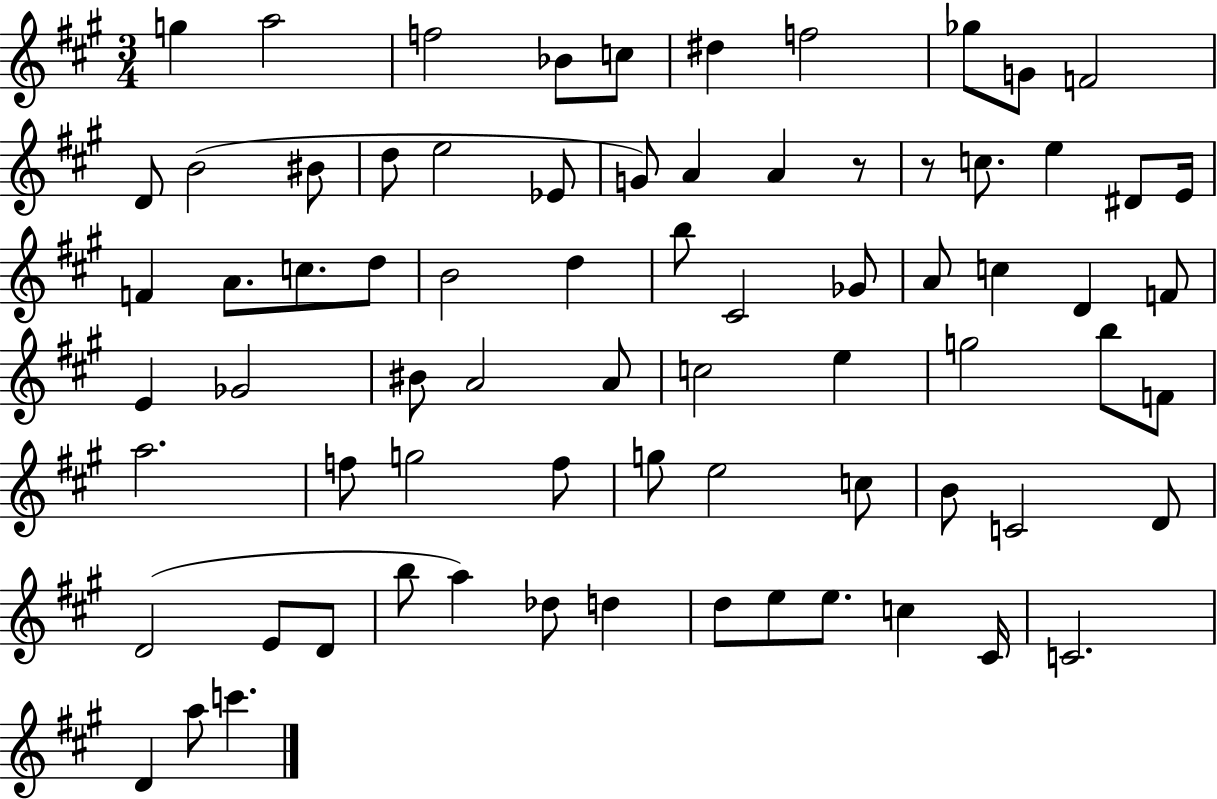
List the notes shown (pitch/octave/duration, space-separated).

G5/q A5/h F5/h Bb4/e C5/e D#5/q F5/h Gb5/e G4/e F4/h D4/e B4/h B#4/e D5/e E5/h Eb4/e G4/e A4/q A4/q R/e R/e C5/e. E5/q D#4/e E4/s F4/q A4/e. C5/e. D5/e B4/h D5/q B5/e C#4/h Gb4/e A4/e C5/q D4/q F4/e E4/q Gb4/h B#4/e A4/h A4/e C5/h E5/q G5/h B5/e F4/e A5/h. F5/e G5/h F5/e G5/e E5/h C5/e B4/e C4/h D4/e D4/h E4/e D4/e B5/e A5/q Db5/e D5/q D5/e E5/e E5/e. C5/q C#4/s C4/h. D4/q A5/e C6/q.